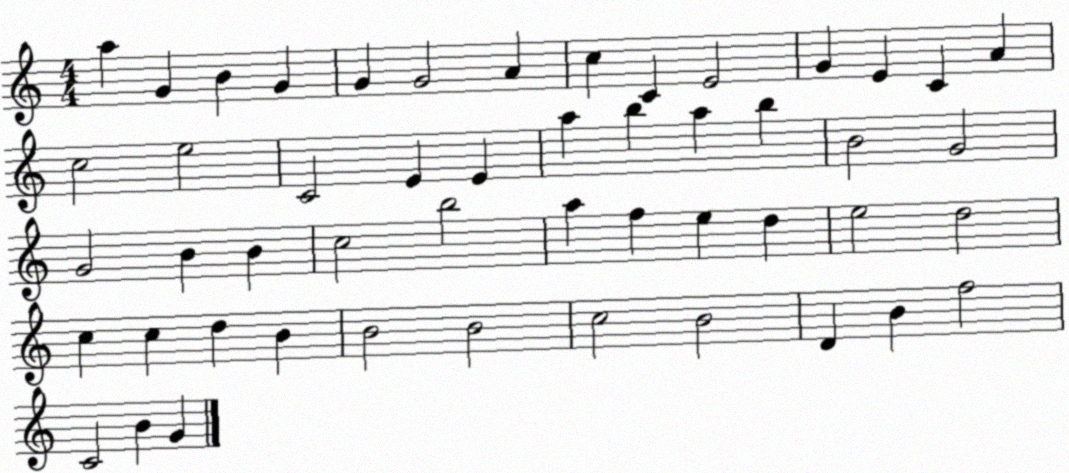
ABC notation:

X:1
T:
M:4/4
L:1/8
K:C
a2 G2 B2 G2 | G2 G4 A2 | c2 C2 E4 | G2 E2 C2 A2 |
c4 e4 | C4 E2 E2 | a2 b2 a2 b2 | B4 G4 |
G4 B2 B2 | c4 b4 | a2 f2 e2 d2 | e4 d4 |
c2 c2 d2 B2 | B4 B4 | c4 B4 | D2 B2 f4 |
C4 B2 G2 |]